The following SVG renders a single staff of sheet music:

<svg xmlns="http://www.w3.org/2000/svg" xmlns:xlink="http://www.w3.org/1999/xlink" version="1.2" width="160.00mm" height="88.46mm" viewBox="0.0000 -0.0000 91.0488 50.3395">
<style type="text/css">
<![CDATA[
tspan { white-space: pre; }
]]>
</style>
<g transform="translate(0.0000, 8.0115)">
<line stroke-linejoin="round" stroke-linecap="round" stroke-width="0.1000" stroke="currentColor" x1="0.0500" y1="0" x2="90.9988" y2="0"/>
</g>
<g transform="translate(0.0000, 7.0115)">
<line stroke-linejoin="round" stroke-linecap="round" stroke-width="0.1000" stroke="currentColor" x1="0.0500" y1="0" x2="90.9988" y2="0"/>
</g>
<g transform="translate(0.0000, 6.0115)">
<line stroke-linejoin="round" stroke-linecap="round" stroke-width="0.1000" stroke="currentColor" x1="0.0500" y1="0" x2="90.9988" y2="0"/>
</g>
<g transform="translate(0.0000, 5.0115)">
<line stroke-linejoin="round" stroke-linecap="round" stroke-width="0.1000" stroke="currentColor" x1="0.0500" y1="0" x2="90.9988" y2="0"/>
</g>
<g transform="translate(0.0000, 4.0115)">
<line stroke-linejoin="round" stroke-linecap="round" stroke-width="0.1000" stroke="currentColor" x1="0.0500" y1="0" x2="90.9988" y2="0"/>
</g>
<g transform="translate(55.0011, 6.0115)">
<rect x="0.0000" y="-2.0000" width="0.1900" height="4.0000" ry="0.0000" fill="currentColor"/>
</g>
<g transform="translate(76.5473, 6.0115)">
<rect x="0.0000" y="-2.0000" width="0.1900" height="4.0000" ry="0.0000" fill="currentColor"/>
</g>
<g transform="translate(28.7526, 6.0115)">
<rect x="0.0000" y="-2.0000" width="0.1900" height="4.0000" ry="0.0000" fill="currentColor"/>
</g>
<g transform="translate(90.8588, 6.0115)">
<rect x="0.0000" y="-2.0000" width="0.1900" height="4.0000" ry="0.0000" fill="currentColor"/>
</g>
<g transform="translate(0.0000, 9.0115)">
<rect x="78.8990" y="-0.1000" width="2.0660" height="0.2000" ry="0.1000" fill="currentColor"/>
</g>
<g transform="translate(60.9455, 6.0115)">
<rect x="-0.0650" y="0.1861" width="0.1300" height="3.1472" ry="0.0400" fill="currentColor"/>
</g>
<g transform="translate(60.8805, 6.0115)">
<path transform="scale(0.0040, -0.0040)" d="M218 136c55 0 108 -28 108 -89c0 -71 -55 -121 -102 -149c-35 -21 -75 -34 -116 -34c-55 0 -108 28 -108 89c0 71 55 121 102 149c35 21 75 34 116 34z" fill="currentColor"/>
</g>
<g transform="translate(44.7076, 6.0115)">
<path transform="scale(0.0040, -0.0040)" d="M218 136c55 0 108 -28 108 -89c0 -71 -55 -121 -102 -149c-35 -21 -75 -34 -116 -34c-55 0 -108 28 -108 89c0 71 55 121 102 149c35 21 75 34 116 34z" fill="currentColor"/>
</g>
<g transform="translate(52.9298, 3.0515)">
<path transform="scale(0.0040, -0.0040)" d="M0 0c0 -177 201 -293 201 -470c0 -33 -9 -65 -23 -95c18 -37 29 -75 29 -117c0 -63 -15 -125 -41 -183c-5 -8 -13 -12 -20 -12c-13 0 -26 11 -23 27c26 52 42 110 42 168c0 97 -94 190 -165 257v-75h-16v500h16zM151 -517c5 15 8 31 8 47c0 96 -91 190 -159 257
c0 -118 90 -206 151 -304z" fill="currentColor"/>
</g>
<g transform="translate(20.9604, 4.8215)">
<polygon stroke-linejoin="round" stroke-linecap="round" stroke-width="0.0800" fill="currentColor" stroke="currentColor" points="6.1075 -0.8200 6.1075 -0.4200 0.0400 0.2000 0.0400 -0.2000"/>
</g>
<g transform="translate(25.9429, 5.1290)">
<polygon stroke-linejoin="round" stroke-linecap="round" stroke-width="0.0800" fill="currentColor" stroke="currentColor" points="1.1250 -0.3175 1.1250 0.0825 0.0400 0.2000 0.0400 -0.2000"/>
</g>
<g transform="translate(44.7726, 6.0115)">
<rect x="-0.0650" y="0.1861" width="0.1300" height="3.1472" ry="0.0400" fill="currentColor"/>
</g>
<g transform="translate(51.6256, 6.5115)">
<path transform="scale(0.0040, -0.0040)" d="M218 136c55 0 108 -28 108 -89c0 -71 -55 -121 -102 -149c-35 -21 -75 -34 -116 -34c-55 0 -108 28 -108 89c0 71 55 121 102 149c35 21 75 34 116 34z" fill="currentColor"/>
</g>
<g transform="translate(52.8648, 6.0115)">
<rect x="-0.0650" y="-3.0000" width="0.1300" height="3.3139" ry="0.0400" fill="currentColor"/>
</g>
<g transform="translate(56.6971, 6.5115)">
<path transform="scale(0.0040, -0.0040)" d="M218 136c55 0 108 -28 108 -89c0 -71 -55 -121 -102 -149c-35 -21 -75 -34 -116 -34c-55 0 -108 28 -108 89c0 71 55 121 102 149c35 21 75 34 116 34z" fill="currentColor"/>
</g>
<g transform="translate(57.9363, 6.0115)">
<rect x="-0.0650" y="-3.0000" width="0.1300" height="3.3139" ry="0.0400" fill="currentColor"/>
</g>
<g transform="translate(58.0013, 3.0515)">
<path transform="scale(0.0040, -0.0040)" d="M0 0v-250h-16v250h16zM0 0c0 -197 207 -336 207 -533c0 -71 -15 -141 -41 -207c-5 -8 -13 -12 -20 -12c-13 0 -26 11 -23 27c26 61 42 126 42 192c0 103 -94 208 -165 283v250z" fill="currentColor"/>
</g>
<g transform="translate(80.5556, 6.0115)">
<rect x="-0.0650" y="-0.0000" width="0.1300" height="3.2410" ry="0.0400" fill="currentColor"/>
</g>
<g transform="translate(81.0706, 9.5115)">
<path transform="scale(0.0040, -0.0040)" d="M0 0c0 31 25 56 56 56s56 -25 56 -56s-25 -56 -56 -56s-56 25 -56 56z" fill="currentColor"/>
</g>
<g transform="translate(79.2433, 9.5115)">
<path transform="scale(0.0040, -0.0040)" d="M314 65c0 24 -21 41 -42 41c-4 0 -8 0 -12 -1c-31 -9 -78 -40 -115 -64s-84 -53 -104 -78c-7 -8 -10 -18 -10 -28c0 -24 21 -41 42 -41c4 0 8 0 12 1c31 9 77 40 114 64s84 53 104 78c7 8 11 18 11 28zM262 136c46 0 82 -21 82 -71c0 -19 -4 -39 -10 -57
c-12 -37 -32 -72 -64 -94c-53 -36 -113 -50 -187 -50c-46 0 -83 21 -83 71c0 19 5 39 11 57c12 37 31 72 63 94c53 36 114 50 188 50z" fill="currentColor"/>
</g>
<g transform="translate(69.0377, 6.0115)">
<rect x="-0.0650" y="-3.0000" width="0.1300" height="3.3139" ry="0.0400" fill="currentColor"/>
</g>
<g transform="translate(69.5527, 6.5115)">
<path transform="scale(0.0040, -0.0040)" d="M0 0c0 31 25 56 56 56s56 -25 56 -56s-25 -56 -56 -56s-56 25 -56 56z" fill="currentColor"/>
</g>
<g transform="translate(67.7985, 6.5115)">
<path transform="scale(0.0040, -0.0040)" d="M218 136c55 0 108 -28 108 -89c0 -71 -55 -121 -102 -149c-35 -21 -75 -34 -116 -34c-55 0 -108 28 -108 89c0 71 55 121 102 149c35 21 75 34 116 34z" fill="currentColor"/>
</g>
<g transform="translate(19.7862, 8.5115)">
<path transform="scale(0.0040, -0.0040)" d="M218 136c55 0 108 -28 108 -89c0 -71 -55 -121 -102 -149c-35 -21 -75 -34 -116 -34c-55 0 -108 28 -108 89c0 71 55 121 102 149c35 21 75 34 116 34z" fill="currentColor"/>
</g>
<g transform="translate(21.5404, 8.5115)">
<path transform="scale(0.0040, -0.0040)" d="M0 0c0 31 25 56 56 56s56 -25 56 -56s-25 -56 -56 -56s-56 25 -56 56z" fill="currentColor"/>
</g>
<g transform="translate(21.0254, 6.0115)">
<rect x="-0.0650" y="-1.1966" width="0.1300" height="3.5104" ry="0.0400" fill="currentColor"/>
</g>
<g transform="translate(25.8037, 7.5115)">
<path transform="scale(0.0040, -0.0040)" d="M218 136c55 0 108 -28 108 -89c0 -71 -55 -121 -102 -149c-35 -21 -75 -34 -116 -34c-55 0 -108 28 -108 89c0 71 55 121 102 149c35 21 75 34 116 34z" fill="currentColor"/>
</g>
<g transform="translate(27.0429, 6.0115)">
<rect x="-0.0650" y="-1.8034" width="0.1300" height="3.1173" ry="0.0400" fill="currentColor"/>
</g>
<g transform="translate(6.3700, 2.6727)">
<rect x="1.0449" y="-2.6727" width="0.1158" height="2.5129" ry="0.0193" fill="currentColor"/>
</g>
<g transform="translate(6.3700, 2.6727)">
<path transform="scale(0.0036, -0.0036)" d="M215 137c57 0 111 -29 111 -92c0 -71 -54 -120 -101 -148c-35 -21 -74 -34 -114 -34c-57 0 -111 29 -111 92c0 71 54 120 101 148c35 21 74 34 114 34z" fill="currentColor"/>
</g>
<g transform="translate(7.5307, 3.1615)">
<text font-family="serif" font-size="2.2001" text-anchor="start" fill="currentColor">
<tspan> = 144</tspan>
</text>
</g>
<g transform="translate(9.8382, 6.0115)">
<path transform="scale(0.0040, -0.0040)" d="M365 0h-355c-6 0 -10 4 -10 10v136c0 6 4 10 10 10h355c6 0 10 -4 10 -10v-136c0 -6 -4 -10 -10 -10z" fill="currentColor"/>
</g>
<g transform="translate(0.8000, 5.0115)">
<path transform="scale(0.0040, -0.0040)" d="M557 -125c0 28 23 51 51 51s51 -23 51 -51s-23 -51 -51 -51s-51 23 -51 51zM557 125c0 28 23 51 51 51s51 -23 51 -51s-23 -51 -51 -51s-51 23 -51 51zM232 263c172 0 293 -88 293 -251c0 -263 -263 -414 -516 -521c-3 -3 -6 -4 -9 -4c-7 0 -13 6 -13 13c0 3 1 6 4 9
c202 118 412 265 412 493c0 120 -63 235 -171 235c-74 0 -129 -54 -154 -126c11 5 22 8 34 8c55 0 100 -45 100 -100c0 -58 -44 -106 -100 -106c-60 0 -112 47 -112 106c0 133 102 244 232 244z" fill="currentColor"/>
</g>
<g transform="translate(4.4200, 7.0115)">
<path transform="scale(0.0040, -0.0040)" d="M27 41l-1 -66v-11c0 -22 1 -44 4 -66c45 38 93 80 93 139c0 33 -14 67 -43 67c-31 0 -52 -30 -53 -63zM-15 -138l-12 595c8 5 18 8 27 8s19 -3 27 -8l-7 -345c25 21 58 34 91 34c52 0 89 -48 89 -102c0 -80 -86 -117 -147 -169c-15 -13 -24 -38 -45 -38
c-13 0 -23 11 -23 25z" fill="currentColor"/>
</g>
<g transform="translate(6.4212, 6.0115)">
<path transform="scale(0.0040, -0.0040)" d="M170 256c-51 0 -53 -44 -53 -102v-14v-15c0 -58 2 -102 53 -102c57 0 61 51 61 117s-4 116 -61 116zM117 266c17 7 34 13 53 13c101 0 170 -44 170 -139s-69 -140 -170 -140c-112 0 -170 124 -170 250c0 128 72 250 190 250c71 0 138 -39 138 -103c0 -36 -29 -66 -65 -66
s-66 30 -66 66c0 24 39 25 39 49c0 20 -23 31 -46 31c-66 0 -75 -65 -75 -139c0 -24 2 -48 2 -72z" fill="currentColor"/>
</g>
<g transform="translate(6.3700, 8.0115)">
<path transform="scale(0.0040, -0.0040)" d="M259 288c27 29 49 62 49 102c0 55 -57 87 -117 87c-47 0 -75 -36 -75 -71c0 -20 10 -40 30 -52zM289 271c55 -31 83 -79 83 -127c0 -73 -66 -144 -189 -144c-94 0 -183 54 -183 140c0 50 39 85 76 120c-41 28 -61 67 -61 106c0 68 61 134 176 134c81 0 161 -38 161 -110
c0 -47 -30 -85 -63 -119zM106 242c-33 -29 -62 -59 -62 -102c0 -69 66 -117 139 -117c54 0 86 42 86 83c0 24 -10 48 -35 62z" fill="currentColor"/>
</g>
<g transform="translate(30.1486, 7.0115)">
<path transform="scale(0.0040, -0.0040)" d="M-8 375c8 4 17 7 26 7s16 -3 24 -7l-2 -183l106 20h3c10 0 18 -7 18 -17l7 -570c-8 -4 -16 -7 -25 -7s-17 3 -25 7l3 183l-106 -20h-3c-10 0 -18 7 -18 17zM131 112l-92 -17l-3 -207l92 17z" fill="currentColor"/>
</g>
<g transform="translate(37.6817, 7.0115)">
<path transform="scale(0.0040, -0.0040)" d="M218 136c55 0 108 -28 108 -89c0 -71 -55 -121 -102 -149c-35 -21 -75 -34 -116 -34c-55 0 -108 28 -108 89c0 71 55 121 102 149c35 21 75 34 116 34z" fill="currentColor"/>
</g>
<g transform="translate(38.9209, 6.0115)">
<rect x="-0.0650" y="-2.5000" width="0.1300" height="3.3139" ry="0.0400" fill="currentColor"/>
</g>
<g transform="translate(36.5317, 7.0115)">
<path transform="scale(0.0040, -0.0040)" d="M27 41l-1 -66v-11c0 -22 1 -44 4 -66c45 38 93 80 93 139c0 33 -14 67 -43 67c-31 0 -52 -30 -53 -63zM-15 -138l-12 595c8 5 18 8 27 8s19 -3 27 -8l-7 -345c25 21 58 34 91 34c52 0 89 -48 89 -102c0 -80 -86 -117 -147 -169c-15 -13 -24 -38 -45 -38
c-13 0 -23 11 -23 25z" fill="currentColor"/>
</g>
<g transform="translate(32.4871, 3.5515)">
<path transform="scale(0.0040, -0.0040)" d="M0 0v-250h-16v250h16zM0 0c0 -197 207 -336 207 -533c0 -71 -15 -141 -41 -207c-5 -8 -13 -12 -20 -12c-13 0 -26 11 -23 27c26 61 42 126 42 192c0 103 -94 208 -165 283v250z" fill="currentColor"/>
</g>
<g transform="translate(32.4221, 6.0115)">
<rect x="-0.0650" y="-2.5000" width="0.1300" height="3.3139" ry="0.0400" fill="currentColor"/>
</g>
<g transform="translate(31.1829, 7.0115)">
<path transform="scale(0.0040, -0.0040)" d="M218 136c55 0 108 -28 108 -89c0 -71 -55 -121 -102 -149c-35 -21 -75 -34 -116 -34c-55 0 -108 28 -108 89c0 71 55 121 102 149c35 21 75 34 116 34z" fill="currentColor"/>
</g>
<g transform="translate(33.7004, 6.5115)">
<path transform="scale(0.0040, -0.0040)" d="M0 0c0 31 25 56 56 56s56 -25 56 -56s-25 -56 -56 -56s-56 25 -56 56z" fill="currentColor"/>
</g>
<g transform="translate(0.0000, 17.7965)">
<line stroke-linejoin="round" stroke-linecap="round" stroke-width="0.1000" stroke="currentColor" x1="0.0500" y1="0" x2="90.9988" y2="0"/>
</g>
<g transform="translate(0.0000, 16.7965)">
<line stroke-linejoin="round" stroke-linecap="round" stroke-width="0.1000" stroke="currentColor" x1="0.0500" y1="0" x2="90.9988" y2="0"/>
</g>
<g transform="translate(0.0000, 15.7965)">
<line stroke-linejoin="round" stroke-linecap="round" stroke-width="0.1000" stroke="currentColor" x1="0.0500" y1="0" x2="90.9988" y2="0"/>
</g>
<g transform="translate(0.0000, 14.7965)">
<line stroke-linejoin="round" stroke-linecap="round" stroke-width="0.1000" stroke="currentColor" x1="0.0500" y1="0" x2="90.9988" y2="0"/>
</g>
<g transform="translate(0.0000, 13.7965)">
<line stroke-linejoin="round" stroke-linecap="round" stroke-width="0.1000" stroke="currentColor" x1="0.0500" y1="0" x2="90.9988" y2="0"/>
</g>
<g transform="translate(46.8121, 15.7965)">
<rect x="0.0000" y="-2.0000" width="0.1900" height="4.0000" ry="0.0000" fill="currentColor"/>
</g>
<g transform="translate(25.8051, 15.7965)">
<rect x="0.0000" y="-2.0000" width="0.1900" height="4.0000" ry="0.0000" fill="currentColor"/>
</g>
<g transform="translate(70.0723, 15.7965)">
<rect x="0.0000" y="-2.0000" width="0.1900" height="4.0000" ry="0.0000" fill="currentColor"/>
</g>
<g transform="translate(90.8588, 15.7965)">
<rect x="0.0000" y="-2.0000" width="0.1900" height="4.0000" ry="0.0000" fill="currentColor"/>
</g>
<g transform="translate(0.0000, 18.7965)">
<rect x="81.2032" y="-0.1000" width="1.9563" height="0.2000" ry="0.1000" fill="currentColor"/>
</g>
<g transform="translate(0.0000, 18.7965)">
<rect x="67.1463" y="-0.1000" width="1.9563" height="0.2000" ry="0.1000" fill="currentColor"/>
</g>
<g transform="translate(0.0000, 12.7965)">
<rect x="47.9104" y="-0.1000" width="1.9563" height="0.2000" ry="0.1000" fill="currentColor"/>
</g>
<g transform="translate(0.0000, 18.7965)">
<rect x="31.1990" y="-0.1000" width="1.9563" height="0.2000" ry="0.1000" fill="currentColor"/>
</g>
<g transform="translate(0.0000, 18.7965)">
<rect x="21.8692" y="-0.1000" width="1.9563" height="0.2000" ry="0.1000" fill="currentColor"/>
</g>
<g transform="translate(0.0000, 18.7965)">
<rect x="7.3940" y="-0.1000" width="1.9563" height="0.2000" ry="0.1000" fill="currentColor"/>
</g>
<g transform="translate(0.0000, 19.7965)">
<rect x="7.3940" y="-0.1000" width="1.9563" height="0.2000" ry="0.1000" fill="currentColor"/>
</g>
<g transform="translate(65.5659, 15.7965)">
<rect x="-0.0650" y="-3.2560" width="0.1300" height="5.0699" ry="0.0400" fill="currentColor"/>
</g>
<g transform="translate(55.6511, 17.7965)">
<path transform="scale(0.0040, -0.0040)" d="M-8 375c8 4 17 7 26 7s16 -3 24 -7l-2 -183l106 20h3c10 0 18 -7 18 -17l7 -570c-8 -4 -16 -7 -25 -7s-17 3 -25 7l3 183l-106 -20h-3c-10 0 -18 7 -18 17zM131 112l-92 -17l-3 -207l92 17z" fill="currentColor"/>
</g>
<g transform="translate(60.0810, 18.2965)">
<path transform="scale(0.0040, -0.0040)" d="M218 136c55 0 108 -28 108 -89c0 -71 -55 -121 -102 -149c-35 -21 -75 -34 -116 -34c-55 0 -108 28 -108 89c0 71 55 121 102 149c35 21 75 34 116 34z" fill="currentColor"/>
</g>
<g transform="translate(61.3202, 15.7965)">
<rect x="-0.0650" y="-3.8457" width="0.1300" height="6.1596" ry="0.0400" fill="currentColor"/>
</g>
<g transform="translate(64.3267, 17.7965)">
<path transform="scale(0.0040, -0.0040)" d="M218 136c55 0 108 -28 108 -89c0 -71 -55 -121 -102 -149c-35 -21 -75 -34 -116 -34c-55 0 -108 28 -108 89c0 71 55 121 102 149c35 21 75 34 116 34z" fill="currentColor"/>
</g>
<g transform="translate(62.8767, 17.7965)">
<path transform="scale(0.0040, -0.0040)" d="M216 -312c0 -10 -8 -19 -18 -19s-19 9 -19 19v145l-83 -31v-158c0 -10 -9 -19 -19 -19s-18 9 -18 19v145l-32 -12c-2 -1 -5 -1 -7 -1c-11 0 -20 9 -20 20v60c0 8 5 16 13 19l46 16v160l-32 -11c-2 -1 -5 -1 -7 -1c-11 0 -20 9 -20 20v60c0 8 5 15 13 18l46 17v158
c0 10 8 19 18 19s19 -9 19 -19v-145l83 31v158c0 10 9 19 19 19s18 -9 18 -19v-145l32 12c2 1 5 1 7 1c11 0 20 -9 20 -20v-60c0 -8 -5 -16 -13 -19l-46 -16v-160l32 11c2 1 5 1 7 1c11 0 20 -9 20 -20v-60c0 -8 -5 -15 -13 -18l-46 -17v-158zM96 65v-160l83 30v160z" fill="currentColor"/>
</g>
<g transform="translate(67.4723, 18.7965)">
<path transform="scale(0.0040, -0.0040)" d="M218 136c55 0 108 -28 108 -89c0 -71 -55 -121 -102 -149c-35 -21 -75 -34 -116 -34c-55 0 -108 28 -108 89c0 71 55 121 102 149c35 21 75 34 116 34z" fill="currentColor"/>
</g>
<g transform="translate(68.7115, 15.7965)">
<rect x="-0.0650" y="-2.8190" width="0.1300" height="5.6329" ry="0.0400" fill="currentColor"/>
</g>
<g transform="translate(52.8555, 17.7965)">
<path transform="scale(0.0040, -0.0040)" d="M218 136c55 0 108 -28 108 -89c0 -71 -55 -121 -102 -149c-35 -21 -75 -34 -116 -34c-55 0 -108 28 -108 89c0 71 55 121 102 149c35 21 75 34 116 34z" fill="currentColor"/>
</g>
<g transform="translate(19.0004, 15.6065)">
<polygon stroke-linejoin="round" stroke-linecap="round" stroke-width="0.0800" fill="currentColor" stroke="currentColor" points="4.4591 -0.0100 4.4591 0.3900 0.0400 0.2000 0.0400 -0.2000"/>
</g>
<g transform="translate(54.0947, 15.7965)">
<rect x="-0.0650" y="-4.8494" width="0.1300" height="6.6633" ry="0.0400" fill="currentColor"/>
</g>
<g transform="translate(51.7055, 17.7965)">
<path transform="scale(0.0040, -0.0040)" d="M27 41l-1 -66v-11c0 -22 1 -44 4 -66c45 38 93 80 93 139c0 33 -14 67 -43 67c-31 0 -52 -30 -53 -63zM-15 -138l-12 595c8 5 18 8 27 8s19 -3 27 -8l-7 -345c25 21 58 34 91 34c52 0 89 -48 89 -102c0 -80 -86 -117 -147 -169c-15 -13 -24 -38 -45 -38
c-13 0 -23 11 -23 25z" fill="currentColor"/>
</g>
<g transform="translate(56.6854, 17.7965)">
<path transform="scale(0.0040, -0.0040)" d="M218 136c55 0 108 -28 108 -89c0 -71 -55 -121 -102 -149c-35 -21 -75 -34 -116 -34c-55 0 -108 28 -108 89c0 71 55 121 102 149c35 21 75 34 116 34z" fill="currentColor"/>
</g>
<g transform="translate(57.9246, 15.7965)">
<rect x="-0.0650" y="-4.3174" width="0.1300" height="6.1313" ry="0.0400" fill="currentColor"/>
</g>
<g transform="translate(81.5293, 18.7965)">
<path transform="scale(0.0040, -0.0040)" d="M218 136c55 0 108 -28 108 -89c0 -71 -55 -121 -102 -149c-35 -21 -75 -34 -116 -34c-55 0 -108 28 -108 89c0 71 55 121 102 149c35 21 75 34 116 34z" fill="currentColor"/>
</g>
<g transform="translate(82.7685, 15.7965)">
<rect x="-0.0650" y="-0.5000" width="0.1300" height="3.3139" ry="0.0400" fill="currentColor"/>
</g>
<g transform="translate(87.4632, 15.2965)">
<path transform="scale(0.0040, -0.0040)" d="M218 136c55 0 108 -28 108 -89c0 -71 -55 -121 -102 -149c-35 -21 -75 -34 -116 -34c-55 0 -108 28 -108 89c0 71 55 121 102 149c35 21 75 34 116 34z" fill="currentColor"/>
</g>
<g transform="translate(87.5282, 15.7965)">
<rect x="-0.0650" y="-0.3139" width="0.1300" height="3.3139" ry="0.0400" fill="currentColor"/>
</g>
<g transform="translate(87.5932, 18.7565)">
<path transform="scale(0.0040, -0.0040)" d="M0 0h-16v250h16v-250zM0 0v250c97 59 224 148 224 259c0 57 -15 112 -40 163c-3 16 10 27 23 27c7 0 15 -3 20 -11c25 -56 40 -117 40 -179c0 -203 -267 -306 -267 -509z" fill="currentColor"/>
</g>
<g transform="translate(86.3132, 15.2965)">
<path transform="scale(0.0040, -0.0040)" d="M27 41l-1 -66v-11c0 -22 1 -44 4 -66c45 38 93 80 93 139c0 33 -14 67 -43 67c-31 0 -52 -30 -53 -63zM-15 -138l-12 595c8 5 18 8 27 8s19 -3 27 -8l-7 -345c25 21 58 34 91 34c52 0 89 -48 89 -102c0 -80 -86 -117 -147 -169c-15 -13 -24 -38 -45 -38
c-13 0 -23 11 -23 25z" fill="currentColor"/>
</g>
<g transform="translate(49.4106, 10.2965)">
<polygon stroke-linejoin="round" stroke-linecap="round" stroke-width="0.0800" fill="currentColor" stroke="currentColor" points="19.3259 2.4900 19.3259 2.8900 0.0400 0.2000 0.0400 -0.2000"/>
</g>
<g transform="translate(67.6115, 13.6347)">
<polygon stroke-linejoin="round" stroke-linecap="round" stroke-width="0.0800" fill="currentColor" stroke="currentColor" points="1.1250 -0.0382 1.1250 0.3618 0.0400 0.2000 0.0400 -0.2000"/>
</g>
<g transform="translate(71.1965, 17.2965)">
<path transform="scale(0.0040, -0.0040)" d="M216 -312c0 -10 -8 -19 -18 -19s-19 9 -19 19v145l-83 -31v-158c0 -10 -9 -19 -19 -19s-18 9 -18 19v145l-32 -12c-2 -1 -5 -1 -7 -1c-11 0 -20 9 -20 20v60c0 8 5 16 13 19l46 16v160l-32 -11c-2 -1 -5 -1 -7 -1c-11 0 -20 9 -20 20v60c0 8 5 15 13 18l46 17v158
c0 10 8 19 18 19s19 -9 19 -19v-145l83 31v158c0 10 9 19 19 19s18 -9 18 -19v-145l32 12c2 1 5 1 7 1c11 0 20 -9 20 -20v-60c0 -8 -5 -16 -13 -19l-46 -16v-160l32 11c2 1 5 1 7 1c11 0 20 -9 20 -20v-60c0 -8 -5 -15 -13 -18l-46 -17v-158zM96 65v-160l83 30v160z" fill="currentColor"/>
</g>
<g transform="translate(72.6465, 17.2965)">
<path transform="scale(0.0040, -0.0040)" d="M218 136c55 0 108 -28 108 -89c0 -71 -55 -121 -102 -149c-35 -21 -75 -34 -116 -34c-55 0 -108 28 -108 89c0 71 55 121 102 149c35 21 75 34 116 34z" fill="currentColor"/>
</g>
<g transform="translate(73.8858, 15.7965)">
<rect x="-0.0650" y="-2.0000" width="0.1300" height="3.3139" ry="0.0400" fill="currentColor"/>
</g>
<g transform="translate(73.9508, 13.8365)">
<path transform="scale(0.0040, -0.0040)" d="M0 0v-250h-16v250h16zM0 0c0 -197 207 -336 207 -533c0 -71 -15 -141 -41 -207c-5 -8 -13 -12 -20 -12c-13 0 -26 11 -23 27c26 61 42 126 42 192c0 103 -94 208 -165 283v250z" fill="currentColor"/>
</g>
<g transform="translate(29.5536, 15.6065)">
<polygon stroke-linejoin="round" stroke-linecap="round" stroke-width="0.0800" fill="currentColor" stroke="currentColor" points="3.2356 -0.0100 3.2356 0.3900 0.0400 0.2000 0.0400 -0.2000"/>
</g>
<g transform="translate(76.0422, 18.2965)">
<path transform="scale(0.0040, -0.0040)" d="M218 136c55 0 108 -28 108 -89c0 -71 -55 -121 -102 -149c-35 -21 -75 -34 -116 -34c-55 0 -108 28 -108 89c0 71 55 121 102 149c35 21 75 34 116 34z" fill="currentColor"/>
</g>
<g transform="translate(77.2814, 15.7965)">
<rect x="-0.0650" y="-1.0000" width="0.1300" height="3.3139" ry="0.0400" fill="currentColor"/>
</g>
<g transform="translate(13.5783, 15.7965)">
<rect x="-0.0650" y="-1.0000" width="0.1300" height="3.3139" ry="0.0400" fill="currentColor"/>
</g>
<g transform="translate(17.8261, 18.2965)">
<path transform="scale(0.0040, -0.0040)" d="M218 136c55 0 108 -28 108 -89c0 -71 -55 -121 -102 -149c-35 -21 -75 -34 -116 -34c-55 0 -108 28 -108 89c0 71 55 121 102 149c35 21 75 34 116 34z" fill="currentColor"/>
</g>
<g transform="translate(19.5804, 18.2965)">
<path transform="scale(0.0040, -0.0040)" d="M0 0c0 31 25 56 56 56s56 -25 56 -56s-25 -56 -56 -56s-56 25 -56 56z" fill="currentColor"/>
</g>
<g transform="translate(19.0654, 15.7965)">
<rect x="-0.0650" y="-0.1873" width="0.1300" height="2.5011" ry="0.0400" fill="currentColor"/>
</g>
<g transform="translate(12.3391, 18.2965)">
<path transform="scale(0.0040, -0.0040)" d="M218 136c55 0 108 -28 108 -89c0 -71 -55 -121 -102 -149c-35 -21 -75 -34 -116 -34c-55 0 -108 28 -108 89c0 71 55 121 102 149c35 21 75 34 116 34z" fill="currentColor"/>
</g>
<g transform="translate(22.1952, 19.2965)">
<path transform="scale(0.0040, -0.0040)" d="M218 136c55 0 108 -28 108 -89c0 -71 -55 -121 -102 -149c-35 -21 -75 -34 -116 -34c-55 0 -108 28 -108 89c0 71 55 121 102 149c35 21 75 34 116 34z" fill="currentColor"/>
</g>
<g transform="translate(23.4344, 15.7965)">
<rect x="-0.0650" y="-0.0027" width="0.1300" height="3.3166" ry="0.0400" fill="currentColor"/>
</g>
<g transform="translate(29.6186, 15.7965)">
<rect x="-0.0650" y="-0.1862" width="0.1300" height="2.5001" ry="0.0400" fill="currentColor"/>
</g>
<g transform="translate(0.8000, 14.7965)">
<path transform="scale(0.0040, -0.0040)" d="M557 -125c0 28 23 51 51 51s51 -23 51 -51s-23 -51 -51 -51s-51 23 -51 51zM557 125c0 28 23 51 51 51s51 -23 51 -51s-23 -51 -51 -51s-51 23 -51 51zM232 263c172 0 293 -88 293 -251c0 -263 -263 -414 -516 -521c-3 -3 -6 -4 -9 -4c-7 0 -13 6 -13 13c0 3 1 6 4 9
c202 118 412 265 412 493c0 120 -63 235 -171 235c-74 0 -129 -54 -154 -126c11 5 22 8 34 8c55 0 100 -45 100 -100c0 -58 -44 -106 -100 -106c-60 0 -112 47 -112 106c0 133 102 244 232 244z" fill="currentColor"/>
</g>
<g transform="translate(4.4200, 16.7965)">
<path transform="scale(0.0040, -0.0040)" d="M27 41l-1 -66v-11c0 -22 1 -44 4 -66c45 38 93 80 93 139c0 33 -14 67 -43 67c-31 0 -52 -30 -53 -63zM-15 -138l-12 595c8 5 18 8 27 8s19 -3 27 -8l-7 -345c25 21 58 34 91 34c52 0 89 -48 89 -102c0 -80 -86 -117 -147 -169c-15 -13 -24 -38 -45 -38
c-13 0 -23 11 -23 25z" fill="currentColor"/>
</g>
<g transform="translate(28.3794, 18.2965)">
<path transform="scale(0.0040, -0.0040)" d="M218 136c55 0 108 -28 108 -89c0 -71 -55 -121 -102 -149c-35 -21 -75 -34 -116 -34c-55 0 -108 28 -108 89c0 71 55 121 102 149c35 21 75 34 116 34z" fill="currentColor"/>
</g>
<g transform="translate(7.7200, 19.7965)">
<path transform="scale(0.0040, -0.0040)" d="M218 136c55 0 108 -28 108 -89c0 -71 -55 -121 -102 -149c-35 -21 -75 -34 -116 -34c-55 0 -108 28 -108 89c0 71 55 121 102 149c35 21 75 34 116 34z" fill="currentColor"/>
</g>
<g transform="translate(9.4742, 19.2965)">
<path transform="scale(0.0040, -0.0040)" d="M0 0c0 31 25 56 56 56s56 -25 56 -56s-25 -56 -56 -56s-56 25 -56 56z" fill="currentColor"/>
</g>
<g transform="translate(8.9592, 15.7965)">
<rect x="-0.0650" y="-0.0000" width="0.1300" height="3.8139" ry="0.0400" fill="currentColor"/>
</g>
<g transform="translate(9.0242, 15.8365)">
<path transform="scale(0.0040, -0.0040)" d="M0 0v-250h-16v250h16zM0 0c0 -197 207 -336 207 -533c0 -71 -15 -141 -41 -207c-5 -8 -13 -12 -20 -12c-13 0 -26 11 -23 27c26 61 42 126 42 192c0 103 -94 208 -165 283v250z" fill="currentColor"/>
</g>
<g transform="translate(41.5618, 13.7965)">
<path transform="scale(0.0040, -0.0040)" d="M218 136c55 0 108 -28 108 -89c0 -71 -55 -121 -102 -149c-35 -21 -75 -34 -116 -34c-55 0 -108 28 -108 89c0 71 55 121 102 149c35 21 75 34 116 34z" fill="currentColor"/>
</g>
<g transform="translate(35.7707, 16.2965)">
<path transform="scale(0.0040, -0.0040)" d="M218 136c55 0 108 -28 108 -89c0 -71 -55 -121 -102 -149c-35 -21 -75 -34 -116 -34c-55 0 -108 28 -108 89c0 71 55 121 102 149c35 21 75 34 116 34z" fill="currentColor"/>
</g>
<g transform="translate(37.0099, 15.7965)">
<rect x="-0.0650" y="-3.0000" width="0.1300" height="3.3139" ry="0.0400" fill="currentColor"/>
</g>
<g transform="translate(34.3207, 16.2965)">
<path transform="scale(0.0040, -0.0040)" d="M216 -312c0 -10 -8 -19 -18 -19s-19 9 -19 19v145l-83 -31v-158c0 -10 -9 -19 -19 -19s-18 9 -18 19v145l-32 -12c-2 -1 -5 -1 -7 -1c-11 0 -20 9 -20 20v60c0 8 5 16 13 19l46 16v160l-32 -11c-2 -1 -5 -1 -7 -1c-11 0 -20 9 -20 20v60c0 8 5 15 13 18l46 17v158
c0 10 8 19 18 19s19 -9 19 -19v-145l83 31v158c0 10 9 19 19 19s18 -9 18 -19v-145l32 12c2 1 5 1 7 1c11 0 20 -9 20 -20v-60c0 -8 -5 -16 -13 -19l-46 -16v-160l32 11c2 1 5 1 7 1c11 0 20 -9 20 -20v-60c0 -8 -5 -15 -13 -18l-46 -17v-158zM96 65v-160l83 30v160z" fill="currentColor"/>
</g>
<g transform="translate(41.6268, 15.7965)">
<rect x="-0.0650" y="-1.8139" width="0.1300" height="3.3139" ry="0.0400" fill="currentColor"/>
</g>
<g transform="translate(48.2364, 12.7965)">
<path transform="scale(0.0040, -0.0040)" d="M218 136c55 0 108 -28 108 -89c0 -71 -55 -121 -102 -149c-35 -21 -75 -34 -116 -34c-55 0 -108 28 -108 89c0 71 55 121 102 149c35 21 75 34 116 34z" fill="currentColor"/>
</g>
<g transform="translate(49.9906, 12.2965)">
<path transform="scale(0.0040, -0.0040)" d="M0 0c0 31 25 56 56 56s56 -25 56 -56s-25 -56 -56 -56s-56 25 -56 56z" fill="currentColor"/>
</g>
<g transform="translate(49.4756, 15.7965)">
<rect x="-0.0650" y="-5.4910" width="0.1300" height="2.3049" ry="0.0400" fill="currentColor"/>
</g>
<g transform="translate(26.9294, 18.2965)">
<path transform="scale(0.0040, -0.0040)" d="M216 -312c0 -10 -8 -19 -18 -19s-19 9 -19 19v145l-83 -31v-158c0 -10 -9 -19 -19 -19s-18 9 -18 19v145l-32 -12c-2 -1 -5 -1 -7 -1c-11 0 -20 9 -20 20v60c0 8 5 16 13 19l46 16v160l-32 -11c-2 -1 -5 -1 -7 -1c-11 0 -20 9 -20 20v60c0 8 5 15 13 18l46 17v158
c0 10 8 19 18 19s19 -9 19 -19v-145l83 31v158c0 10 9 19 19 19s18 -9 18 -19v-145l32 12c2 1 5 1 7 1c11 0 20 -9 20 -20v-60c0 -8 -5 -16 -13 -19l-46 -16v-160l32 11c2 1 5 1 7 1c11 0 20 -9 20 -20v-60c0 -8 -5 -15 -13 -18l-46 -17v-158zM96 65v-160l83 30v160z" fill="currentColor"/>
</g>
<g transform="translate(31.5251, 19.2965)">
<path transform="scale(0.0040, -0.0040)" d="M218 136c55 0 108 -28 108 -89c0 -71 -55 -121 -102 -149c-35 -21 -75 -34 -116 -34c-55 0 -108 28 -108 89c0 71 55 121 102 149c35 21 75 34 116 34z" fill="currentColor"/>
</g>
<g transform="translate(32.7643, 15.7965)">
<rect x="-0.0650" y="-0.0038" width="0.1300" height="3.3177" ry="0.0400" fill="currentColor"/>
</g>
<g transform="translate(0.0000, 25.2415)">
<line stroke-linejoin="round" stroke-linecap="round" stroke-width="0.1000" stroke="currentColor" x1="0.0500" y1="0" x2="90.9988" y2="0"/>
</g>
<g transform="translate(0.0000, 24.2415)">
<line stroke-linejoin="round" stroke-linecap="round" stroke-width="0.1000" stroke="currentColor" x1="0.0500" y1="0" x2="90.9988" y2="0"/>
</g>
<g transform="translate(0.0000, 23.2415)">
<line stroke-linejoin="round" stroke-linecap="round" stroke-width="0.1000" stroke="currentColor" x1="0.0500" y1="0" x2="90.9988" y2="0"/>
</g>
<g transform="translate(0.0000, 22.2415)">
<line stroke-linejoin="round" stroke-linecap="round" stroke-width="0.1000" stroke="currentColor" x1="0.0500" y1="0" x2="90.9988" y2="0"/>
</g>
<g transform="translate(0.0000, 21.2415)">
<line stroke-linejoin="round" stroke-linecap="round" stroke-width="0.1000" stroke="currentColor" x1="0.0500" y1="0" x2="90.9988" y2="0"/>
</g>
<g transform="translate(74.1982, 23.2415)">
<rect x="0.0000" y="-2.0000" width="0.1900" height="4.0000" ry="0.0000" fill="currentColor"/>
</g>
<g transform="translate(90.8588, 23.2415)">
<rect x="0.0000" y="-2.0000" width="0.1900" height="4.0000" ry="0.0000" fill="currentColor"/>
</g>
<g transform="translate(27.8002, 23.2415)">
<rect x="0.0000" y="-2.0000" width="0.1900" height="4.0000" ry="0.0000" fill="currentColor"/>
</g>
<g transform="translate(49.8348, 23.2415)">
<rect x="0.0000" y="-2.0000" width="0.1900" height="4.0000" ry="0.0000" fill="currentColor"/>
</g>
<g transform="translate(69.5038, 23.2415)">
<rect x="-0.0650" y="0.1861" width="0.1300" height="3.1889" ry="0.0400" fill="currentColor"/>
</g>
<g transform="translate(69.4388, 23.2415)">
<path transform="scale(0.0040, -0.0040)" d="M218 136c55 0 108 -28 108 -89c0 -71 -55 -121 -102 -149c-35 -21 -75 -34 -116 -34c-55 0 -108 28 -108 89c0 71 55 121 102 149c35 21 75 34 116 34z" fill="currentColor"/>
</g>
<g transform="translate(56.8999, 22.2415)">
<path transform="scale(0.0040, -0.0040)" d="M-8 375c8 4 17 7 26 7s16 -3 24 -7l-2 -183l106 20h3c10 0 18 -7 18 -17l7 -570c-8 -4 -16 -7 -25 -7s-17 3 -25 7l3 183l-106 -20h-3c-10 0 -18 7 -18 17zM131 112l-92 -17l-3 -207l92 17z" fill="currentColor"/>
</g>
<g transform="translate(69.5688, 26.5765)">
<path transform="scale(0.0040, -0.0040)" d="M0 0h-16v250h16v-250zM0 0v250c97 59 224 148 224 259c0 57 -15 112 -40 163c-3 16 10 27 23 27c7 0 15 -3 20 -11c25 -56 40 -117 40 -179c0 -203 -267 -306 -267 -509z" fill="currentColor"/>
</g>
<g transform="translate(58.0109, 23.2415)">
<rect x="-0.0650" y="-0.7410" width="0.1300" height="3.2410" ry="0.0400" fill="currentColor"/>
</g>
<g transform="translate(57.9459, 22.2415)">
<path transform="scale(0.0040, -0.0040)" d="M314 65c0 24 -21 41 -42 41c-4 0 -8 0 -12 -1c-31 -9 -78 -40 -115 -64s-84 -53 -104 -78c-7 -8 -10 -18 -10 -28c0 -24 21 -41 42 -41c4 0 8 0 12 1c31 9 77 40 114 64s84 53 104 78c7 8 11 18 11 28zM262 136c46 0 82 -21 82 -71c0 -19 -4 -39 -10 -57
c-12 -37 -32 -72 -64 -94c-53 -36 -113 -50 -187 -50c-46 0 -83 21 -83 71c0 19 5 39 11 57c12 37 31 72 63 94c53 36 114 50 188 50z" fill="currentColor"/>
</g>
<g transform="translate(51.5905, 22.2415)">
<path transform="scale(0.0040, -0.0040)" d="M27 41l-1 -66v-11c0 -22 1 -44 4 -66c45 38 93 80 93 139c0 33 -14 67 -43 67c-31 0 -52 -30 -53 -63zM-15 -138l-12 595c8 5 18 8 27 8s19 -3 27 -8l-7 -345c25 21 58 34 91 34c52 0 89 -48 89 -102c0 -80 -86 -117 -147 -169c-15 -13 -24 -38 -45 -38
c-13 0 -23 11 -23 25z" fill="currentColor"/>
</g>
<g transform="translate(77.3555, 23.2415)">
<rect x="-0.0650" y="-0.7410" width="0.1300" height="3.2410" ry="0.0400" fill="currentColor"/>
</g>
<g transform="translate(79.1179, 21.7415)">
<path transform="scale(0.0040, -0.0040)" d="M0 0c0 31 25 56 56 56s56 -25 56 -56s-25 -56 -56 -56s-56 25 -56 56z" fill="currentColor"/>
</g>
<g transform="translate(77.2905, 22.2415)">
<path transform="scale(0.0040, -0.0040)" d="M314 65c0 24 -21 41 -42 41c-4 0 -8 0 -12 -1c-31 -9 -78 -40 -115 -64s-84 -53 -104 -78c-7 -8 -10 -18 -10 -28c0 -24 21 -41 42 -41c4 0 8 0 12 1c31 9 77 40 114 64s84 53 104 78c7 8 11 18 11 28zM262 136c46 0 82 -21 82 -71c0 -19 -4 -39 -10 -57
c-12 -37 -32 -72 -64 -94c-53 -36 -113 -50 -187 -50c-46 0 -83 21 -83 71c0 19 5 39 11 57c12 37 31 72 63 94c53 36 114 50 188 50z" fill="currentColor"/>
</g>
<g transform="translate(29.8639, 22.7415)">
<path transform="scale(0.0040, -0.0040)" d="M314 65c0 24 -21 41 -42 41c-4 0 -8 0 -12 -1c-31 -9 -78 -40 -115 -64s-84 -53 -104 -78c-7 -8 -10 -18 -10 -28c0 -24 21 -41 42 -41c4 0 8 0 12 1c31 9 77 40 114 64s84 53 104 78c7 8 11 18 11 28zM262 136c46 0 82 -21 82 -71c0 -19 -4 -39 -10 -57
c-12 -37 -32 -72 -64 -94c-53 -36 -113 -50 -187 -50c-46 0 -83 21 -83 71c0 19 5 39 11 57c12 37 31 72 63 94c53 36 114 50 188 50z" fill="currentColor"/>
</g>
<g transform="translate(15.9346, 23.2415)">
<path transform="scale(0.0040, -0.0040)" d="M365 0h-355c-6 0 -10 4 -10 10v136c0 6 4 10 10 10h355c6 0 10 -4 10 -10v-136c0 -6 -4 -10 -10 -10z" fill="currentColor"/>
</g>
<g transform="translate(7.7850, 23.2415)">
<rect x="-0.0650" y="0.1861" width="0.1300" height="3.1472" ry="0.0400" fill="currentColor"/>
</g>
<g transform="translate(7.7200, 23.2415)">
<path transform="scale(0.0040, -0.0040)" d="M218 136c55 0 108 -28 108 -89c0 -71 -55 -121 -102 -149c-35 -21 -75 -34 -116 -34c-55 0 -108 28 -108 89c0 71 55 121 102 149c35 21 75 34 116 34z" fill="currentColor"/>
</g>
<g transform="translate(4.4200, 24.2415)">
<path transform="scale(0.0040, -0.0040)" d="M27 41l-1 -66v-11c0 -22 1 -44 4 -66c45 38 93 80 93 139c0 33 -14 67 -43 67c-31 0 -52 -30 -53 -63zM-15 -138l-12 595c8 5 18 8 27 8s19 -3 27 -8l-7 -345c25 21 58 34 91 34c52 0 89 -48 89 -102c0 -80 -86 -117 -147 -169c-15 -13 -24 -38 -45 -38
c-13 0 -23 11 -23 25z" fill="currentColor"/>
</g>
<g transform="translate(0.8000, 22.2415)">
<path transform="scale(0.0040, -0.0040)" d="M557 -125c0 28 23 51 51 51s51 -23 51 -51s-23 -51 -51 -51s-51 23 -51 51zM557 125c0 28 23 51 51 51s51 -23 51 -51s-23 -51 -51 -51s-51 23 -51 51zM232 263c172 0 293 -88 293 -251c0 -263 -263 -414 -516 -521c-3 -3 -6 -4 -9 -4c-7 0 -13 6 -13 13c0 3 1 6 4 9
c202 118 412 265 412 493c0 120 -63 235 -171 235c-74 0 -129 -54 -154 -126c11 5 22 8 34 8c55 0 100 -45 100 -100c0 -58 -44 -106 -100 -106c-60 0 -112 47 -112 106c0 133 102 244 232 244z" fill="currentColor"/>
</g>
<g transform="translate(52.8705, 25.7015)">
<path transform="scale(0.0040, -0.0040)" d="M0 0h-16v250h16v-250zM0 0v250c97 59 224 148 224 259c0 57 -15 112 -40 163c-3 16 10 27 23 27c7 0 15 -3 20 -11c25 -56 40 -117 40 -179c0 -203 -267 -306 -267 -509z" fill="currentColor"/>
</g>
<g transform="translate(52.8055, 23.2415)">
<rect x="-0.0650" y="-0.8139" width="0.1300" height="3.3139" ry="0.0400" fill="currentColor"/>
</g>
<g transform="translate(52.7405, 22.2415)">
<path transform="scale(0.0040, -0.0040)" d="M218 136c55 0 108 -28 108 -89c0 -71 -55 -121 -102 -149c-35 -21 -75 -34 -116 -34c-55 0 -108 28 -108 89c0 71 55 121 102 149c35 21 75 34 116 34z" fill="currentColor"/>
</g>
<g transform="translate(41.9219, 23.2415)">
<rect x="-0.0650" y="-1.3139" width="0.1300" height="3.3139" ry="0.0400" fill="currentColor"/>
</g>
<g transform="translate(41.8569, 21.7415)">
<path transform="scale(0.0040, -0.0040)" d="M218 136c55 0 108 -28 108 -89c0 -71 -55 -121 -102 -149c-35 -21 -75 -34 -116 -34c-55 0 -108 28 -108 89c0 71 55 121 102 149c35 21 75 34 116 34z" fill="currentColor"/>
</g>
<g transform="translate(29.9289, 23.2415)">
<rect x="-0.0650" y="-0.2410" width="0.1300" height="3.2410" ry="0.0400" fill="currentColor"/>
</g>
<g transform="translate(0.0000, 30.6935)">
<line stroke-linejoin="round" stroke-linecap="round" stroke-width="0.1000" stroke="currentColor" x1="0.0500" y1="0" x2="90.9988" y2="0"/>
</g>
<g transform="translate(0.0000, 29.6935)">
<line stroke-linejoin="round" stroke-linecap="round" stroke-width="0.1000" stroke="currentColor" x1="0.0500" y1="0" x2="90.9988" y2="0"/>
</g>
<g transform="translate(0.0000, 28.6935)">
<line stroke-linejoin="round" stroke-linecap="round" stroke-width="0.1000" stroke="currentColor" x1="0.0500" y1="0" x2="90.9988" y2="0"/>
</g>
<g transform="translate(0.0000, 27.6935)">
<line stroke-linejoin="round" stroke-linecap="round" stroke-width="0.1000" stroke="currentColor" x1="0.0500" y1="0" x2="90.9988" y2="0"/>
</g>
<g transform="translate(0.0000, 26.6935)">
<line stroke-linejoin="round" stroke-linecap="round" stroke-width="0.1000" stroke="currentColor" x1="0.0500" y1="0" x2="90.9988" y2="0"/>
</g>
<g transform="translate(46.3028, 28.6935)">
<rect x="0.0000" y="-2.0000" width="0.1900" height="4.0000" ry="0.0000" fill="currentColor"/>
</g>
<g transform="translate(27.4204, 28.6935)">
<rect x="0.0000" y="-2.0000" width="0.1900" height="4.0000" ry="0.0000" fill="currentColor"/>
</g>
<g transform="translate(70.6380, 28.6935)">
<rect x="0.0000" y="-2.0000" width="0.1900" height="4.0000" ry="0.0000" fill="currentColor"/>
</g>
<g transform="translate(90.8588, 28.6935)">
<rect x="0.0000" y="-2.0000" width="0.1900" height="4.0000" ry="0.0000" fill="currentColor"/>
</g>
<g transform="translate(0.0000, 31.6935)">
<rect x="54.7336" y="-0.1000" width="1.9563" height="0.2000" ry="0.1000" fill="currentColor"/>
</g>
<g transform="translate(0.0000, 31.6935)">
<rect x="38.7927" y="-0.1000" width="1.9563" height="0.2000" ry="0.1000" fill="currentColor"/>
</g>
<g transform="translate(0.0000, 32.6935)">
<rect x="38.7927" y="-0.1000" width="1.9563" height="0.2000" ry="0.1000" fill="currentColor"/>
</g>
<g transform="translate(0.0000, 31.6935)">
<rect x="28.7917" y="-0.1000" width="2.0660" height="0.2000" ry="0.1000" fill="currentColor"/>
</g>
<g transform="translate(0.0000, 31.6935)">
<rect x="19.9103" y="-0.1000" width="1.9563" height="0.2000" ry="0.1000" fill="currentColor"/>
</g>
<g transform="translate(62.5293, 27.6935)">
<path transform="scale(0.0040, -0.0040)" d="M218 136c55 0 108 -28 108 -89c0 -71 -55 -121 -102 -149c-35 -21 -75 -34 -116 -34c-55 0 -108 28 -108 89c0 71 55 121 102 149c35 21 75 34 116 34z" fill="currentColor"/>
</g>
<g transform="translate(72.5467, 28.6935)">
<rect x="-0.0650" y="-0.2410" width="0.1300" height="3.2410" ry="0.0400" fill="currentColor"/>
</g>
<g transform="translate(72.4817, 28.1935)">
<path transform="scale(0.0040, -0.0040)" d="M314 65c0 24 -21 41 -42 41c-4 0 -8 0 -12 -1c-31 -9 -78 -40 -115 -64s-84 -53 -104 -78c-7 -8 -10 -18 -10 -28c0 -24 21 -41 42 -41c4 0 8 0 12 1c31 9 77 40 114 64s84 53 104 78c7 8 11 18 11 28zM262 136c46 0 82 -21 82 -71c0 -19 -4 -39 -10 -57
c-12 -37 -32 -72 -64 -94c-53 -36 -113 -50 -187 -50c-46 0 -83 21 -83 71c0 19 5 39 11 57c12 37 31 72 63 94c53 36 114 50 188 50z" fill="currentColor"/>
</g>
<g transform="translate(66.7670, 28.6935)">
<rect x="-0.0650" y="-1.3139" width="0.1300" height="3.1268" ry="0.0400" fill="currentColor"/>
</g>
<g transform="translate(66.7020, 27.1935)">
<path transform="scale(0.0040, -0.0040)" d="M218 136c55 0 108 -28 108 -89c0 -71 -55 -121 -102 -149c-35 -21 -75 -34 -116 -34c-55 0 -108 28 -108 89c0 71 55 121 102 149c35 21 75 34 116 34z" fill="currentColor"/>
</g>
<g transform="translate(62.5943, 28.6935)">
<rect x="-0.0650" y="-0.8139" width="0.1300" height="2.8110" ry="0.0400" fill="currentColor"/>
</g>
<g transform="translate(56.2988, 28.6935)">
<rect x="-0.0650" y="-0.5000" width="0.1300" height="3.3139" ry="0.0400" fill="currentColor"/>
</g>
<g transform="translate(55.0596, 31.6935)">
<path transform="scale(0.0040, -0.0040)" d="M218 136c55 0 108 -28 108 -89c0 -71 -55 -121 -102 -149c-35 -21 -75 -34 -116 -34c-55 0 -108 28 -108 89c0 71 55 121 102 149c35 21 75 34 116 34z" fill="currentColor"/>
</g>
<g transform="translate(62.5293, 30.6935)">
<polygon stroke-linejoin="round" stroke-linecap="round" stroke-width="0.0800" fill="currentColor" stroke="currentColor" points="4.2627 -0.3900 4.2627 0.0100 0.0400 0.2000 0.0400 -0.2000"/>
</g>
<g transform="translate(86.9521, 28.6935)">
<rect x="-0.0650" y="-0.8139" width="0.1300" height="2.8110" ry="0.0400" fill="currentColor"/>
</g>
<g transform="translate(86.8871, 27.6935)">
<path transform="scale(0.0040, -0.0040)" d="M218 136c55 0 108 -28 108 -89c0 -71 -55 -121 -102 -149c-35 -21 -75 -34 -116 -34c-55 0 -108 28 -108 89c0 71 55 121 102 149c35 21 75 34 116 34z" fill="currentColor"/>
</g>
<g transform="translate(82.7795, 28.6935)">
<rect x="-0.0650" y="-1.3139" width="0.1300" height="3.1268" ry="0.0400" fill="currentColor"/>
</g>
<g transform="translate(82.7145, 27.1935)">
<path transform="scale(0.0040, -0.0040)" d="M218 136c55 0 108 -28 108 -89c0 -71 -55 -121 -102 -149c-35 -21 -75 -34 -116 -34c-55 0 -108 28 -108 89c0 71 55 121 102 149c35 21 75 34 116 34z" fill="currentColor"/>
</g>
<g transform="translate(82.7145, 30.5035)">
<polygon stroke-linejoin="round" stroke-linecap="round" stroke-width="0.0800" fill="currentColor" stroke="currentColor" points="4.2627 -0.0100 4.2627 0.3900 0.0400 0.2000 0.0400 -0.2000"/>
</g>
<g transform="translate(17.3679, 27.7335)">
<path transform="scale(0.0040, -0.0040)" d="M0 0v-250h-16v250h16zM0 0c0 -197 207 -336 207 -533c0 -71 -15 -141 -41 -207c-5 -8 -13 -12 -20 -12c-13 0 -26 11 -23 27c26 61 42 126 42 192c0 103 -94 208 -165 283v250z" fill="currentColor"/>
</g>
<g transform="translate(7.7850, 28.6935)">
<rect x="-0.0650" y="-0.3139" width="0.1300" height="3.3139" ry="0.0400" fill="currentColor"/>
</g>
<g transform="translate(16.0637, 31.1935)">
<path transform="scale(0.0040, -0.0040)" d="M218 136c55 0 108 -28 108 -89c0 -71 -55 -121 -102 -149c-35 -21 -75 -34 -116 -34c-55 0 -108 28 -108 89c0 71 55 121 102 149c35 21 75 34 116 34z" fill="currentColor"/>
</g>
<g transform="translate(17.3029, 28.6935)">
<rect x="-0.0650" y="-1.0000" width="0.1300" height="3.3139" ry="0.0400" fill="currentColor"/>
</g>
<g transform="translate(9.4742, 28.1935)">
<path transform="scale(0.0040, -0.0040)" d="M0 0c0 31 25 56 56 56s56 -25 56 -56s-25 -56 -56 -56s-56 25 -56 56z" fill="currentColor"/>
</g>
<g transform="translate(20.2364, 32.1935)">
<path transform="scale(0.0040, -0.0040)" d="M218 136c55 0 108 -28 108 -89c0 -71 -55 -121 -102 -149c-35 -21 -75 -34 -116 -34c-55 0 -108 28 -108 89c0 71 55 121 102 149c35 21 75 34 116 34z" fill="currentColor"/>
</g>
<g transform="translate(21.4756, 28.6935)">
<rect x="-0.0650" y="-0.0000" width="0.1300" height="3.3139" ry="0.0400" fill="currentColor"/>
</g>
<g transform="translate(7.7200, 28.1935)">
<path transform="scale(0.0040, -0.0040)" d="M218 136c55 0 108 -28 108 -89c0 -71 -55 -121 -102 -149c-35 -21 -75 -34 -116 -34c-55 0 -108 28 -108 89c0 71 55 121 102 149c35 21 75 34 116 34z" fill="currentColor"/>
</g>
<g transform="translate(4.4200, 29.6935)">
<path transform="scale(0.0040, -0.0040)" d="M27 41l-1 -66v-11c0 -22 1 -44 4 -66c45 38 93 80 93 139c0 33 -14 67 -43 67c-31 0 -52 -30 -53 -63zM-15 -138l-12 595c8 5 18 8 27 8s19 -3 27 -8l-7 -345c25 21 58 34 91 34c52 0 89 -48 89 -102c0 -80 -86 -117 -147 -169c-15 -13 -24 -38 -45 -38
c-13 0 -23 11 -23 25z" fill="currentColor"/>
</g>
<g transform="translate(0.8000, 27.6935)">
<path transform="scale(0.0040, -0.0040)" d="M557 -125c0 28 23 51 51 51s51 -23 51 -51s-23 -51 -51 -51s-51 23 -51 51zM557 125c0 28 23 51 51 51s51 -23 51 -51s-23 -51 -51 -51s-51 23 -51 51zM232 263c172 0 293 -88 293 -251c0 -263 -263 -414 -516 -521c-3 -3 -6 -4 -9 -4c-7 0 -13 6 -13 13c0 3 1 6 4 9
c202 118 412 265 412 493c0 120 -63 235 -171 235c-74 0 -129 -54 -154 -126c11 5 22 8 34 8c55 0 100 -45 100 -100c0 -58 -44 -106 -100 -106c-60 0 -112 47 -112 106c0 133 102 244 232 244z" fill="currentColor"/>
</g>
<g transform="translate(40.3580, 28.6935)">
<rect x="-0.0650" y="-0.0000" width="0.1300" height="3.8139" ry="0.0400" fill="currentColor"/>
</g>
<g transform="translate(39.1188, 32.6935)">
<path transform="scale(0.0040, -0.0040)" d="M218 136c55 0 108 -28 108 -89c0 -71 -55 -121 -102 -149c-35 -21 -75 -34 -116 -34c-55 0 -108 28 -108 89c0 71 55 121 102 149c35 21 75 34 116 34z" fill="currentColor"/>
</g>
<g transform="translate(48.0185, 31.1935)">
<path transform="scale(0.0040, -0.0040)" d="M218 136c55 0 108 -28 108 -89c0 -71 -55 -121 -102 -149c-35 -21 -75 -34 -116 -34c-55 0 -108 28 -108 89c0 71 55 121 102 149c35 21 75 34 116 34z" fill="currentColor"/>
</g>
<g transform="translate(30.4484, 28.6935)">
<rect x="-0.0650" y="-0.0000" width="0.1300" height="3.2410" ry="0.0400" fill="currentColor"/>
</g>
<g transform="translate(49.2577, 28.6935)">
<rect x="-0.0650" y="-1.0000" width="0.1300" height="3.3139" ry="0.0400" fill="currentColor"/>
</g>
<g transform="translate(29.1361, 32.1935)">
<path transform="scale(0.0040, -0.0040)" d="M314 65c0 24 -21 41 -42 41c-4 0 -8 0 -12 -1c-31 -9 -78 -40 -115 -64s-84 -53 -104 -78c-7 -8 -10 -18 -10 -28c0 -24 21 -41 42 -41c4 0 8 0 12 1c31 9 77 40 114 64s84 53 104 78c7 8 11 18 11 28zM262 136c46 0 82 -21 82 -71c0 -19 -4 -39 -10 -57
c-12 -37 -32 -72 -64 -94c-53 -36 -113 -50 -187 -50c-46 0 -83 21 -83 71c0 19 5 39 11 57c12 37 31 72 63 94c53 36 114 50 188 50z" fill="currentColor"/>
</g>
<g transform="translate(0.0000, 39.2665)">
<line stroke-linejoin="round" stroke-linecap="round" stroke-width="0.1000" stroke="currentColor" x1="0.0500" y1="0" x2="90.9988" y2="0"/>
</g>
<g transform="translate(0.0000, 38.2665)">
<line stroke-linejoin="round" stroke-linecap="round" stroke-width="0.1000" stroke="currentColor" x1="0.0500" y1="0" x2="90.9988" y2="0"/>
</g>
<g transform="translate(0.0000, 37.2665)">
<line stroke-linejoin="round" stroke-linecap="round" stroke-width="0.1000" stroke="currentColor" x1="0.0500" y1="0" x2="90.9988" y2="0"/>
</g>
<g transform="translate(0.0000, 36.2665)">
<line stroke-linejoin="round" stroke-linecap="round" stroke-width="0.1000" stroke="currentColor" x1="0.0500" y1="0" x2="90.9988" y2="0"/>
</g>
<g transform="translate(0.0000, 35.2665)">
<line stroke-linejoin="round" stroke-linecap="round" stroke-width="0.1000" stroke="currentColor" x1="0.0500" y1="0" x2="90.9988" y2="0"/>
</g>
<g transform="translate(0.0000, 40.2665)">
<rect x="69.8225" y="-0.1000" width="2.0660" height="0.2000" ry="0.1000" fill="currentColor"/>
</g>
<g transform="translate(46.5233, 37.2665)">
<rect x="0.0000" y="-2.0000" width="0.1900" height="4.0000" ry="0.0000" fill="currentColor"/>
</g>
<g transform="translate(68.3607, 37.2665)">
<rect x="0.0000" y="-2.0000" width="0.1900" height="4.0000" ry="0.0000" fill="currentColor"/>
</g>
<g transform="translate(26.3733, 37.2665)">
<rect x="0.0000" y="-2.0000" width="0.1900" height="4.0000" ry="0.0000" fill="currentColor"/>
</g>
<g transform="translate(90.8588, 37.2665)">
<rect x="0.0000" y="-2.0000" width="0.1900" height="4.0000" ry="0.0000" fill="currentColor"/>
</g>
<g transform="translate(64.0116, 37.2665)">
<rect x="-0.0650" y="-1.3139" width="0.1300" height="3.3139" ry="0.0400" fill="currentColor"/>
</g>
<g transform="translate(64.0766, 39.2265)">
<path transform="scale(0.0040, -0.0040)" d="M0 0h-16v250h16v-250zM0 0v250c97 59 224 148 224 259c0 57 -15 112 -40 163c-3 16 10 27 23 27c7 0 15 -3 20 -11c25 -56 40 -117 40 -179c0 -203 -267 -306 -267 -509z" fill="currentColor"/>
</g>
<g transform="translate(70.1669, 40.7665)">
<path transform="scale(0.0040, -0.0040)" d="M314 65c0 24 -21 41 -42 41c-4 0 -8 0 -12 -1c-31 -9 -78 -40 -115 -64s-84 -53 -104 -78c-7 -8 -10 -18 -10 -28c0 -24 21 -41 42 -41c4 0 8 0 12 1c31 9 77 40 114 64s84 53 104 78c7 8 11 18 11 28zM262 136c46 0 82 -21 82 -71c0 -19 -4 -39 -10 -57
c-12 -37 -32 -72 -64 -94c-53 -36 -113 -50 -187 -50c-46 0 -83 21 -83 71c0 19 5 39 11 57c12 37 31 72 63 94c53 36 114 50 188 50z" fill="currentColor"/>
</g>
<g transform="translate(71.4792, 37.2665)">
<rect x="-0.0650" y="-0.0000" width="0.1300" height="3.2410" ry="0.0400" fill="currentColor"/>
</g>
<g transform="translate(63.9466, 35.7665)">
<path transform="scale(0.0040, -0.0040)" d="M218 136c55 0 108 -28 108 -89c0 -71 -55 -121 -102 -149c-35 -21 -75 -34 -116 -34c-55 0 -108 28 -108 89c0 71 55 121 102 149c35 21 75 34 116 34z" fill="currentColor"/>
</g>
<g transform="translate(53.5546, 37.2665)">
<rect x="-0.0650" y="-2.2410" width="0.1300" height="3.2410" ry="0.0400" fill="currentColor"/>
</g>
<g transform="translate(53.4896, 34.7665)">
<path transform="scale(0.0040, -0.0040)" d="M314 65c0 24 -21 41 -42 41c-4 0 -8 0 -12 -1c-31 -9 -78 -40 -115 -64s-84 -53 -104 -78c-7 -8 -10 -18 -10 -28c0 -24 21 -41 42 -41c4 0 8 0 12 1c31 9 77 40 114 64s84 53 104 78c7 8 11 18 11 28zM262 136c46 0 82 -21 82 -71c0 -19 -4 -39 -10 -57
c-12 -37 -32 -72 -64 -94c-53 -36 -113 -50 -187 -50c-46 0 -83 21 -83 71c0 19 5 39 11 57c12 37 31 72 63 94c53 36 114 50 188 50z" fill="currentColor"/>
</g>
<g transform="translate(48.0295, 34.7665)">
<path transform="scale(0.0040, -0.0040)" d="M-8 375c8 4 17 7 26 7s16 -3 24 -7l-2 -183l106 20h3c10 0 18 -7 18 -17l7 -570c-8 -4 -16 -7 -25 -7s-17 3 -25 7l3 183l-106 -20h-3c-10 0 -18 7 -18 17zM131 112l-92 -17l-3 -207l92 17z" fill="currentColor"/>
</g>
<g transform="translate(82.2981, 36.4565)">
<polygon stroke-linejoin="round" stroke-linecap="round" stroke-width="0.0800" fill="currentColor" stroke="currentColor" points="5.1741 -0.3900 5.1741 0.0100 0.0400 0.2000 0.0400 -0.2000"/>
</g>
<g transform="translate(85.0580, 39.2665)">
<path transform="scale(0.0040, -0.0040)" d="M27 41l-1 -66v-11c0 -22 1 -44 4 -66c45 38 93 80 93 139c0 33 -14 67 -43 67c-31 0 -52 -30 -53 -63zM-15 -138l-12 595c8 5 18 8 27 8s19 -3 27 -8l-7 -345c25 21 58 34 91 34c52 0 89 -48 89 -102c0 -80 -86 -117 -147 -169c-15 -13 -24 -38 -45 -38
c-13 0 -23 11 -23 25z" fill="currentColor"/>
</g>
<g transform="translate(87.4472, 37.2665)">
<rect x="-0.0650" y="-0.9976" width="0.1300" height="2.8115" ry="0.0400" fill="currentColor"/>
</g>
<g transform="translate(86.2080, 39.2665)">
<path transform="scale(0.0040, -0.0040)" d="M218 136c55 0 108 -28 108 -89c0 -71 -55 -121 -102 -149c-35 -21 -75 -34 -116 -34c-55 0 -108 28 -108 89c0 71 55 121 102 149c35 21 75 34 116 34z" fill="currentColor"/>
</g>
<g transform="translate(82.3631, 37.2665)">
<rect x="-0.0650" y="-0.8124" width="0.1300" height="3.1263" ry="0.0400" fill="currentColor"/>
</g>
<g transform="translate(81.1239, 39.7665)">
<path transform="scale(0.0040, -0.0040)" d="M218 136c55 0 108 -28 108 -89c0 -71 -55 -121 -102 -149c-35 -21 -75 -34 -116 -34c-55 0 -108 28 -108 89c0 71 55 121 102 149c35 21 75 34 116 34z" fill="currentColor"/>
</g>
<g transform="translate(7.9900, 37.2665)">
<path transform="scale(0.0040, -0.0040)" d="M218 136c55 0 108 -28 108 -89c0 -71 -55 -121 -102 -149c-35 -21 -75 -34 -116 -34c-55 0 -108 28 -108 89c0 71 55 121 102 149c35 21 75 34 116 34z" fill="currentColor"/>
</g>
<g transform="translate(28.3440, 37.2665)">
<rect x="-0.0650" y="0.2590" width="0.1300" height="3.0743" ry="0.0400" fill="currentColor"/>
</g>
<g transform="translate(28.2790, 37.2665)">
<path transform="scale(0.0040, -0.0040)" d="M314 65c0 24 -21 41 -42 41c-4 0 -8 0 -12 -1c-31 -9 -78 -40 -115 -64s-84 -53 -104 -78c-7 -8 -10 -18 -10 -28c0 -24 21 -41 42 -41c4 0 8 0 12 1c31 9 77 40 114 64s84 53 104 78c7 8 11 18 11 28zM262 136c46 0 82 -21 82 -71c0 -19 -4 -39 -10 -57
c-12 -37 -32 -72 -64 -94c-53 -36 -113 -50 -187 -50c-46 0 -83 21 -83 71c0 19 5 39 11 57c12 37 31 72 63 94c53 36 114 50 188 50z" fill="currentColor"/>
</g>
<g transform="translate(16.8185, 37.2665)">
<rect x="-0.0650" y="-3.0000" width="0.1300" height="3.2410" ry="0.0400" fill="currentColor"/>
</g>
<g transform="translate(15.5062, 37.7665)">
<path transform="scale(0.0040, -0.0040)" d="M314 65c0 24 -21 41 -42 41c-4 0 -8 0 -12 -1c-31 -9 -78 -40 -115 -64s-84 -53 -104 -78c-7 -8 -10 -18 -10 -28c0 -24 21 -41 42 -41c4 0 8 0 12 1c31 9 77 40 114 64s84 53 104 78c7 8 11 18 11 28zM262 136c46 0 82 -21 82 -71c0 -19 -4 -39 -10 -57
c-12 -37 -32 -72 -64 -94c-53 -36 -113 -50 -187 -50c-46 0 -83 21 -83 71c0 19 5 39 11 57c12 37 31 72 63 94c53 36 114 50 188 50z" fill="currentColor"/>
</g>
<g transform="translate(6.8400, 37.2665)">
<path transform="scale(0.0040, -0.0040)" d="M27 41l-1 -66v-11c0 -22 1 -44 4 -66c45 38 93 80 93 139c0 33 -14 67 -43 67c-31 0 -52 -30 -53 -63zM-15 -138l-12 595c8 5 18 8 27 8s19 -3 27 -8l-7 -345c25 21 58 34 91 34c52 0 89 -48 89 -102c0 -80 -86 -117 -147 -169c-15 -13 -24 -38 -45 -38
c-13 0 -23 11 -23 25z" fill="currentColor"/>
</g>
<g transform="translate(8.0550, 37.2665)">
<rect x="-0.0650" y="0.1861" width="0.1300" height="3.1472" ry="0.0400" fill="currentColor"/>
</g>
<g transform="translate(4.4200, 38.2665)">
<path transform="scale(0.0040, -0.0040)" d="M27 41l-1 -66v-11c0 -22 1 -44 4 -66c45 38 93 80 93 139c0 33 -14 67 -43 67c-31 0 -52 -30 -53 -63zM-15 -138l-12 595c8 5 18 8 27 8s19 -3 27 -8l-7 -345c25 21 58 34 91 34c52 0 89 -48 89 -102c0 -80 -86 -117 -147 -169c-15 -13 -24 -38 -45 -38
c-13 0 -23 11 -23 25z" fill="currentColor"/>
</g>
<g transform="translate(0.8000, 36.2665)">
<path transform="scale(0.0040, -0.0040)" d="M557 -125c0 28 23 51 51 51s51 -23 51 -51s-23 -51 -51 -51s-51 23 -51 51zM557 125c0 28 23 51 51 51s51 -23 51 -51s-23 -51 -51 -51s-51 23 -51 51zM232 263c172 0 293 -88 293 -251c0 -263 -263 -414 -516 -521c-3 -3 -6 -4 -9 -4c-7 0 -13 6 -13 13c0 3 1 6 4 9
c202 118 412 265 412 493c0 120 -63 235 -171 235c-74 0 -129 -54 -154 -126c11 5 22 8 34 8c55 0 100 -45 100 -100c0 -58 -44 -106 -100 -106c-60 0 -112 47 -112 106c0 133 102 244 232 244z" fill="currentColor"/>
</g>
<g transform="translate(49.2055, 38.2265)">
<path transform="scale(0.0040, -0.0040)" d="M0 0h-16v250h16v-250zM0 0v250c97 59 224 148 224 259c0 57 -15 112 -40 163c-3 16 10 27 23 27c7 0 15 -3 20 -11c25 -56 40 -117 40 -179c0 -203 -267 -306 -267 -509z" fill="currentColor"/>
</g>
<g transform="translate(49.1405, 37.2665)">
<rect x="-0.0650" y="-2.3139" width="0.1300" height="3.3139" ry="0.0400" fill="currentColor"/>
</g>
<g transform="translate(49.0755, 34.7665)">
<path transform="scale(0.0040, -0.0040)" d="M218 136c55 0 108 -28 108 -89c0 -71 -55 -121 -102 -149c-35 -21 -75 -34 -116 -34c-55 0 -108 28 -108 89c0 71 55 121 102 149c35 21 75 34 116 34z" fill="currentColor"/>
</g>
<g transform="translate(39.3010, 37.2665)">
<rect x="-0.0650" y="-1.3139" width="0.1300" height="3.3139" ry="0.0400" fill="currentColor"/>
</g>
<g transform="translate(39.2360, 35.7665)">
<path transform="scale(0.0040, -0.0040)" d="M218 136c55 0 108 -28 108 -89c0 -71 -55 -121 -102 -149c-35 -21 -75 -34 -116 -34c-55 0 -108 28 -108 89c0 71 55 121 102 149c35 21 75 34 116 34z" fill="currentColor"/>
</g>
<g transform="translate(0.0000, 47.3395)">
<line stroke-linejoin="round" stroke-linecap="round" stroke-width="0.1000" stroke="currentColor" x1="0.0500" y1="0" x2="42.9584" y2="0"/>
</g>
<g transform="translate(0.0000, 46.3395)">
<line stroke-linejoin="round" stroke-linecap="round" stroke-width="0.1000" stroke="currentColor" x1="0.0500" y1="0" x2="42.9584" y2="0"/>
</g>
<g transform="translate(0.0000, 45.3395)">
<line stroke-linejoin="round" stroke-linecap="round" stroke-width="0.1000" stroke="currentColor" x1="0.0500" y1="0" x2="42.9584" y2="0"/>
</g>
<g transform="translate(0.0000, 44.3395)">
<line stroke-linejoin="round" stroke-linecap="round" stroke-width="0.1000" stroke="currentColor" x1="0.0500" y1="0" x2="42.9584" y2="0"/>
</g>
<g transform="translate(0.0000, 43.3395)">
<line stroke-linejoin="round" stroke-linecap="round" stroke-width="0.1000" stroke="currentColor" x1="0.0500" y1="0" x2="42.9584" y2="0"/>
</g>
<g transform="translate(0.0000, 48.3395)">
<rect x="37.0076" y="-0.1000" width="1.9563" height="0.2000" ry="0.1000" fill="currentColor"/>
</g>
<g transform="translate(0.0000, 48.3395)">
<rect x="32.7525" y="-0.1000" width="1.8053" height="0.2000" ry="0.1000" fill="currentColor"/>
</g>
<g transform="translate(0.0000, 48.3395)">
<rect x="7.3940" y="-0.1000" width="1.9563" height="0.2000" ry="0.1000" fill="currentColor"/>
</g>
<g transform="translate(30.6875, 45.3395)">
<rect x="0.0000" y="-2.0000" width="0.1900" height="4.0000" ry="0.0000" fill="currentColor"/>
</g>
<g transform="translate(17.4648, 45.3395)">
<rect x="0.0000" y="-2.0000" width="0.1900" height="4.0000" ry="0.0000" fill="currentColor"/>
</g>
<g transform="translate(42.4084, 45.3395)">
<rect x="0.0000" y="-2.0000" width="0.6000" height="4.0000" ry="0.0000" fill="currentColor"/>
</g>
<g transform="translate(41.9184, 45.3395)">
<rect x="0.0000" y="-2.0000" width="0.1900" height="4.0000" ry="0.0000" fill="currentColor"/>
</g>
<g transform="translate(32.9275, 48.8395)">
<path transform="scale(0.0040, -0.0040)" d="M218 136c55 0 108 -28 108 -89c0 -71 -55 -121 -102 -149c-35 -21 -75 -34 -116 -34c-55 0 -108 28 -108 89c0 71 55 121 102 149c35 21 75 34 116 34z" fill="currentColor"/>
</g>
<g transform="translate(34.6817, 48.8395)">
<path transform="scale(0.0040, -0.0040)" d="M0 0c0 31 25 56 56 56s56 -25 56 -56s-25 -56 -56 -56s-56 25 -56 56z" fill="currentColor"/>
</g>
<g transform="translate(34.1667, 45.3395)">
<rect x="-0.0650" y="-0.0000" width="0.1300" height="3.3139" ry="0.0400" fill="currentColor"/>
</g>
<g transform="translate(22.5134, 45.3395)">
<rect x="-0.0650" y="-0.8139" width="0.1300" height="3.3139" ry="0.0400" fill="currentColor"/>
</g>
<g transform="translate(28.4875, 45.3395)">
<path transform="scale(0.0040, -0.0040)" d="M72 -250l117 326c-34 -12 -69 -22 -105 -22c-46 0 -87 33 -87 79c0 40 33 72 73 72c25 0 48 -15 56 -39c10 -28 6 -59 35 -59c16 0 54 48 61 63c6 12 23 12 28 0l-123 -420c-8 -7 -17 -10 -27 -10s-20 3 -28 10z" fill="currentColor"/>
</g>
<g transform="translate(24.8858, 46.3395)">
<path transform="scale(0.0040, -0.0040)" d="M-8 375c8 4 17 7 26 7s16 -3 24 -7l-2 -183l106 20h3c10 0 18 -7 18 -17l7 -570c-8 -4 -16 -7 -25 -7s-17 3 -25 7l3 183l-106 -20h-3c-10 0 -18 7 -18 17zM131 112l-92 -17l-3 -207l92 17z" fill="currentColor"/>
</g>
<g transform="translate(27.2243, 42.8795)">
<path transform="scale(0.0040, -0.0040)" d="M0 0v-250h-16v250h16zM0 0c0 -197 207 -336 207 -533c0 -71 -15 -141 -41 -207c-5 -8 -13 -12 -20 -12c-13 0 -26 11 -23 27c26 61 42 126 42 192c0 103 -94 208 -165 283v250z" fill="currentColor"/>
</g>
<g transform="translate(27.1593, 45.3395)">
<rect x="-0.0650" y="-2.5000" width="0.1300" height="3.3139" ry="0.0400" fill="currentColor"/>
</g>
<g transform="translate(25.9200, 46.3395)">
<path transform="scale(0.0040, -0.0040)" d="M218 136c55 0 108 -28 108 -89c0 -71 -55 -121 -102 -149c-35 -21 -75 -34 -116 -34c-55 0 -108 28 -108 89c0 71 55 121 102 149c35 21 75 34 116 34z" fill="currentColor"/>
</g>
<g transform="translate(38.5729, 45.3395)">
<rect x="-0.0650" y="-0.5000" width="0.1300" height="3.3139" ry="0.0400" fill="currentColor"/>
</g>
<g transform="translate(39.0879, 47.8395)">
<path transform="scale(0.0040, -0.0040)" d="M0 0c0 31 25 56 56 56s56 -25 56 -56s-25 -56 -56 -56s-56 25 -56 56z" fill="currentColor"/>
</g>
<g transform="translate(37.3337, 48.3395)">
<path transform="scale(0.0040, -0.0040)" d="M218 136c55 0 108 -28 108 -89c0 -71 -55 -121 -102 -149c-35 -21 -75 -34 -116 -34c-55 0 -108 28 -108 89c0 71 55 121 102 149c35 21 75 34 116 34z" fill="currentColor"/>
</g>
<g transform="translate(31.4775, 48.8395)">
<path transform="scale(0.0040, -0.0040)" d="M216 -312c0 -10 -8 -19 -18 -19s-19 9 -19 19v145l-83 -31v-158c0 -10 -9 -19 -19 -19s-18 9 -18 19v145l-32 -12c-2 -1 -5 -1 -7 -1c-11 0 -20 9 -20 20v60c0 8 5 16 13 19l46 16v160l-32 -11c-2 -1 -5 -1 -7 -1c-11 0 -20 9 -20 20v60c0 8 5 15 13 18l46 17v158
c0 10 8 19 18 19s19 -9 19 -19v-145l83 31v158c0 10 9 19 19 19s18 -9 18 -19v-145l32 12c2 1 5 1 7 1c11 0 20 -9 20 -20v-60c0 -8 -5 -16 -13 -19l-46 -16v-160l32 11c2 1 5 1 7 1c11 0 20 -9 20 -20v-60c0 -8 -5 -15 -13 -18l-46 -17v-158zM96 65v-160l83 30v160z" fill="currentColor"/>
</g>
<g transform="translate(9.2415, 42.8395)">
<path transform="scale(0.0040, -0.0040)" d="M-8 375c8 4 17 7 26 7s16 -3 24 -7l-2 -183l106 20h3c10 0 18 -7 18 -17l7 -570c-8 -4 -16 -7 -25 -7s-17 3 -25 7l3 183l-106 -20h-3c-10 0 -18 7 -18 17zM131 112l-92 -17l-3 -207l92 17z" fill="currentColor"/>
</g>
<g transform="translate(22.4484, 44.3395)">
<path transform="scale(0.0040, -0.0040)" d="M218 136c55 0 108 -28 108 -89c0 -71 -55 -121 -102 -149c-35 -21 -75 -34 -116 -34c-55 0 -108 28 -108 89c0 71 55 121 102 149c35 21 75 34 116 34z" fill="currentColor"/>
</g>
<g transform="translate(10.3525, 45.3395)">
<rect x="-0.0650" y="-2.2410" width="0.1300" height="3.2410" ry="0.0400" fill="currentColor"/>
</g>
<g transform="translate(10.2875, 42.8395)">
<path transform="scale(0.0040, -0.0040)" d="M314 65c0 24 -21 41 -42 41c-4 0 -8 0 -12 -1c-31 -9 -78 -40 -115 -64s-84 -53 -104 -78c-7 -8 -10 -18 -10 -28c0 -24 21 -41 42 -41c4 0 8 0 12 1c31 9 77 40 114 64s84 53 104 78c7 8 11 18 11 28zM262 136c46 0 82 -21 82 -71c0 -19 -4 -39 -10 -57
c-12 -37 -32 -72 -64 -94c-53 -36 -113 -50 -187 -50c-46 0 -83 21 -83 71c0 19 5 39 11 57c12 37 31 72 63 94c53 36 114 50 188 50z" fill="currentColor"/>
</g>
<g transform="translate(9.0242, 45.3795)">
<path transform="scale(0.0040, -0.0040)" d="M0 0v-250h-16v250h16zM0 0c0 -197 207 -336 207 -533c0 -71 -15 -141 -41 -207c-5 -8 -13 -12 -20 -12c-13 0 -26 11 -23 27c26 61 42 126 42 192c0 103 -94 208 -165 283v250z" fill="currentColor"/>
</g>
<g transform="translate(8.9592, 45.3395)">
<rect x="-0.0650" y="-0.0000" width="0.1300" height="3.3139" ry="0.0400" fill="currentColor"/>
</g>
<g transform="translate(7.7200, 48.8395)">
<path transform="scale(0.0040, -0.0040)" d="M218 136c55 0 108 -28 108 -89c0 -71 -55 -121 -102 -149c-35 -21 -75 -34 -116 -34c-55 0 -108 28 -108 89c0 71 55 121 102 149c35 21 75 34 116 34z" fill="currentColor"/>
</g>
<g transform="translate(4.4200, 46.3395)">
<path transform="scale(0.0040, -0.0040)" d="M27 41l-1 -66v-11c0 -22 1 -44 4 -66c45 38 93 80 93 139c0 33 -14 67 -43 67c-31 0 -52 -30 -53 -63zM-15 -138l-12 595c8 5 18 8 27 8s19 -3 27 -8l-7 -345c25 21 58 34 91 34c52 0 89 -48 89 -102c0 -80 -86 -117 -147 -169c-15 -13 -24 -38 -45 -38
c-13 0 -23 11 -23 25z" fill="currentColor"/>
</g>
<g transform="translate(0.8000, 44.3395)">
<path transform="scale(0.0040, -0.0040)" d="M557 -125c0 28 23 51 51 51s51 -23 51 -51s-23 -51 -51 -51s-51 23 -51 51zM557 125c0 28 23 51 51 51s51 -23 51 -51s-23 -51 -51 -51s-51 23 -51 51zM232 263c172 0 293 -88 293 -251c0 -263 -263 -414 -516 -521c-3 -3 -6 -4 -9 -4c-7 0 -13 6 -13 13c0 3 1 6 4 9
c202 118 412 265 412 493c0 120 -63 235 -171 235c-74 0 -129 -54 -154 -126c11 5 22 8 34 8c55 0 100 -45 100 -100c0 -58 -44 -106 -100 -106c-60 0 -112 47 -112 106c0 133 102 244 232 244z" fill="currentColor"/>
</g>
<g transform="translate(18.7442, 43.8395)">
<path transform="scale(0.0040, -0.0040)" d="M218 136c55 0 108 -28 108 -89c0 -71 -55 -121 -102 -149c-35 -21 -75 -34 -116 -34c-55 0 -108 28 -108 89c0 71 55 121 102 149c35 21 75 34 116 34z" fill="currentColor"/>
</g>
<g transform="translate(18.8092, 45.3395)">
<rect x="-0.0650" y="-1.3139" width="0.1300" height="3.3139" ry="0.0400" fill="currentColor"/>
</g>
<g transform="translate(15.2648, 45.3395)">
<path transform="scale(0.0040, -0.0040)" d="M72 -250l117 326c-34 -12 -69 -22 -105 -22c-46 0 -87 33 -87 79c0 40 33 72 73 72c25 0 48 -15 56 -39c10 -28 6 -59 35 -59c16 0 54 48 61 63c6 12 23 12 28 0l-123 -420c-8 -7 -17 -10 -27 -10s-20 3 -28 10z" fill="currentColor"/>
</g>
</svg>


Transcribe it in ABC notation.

X:1
T:
M:6/8
L:1/8
Q:1/4=144
K:F clef=bass
z4 F,,3/2 A,,/2 | =B,,3/2 _B,,2 D,2 C,/2 | C, D,2 C,3 | D,,6 |
C,,3/2 F,,2 F,,3/2 D,, | ^F,, D,, ^C,2 A,2 | C3/2 _G,, =G,, F,, ^G,, E,,/2 | ^A,, F,,2 E,,2 _E, |
D,2 z4 | E,4 G,2 | _F, =F,4 D, | F,6 |
E,3 F,, D,,2 | D,,4 C,,2 | F,,2 E,,2 F, G, | E,4 G, F, |
_D,2 C,4 | D,4 G,2 | =B, =B,4 G, | D,,4 F,, _G,, |
D,, =B,4 z | G,2 F,2 =B,, z | ^D,,3 E,,3 |]